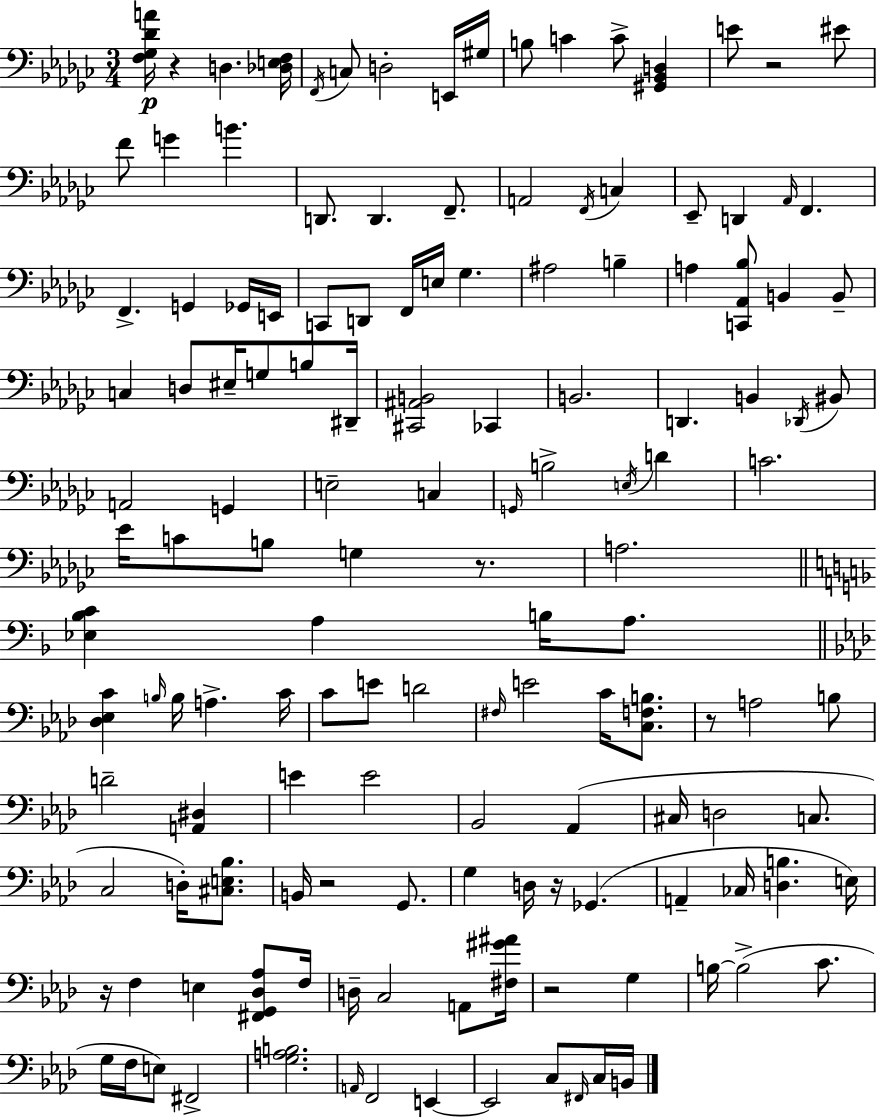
[F3,Gb3,Db4,A4]/s R/q D3/q. [Db3,E3,F3]/s {F2/s} C3/e D3/h E2/s G#3/s B3/e C4/q C4/e [G#2,Bb2,D3]/q E4/e R/h E#4/e F4/e G4/q B4/q. D2/e. D2/q. F2/e. A2/h {F2/s} C3/q Eb2/e D2/q {Ab2/s} F2/q. F2/q. G2/q Gb2/s E2/s C2/e D2/e F2/s E3/s Gb3/q. A#3/h B3/q A3/q [C2,Ab2,Bb3]/e B2/q B2/e C3/q D3/e E#3/s G3/e B3/e D#2/s [C#2,A#2,B2]/h Cb2/q B2/h. D2/q. B2/q {Db2/s} B#2/e A2/h G2/q E3/h C3/q {G2/s} B3/h {E3/s} D4/q C4/h. Eb4/s C4/e B3/e G3/q R/e. A3/h. [Eb3,Bb3,C4]/q A3/q B3/s A3/e. [Db3,Eb3,C4]/q {B3/s} B3/s A3/q. C4/s C4/e E4/e D4/h {F#3/s} E4/h C4/s [C3,F3,B3]/e. R/e A3/h B3/e D4/h [A2,D#3]/q E4/q E4/h Bb2/h Ab2/q C#3/s D3/h C3/e. C3/h D3/s [C#3,E3,Bb3]/e. B2/s R/h G2/e. G3/q D3/s R/s Gb2/q. A2/q Cb3/s [D3,B3]/q. E3/s R/s F3/q E3/q [F#2,G2,Db3,Ab3]/e F3/s D3/s C3/h A2/e [F#3,G#4,A#4]/s R/h G3/q B3/s B3/h C4/e. G3/s F3/s E3/e F#2/h [G3,A3,B3]/h. {A2/s} F2/h E2/q E2/h C3/e {F#2/s} C3/s B2/s